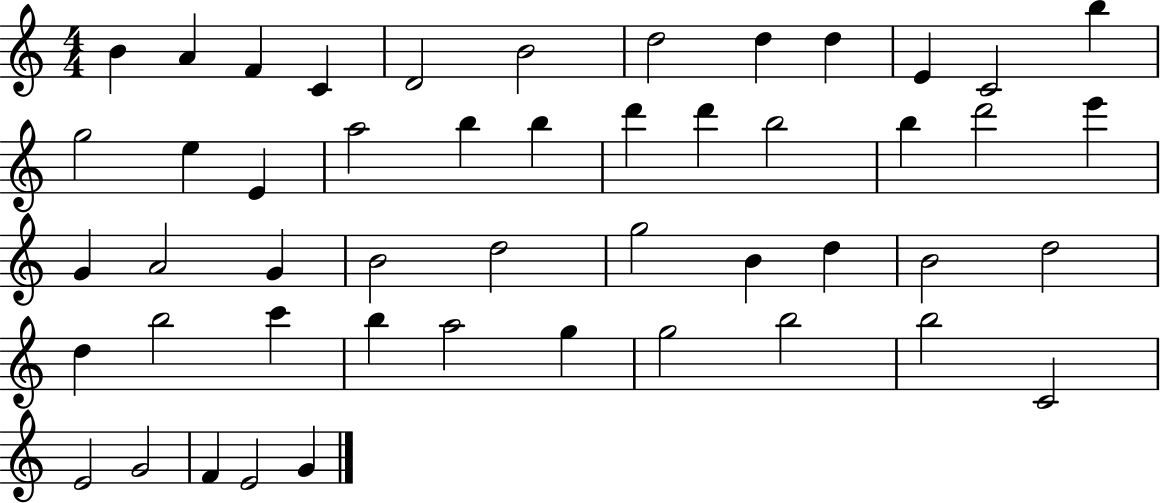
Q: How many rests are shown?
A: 0